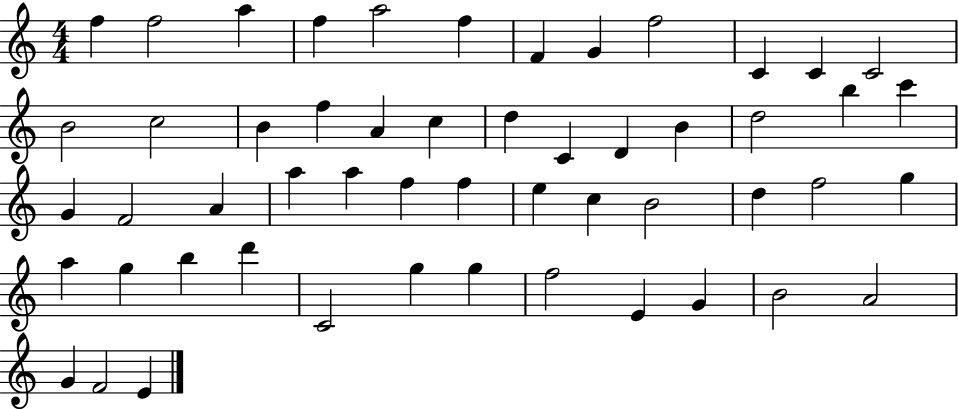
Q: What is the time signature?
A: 4/4